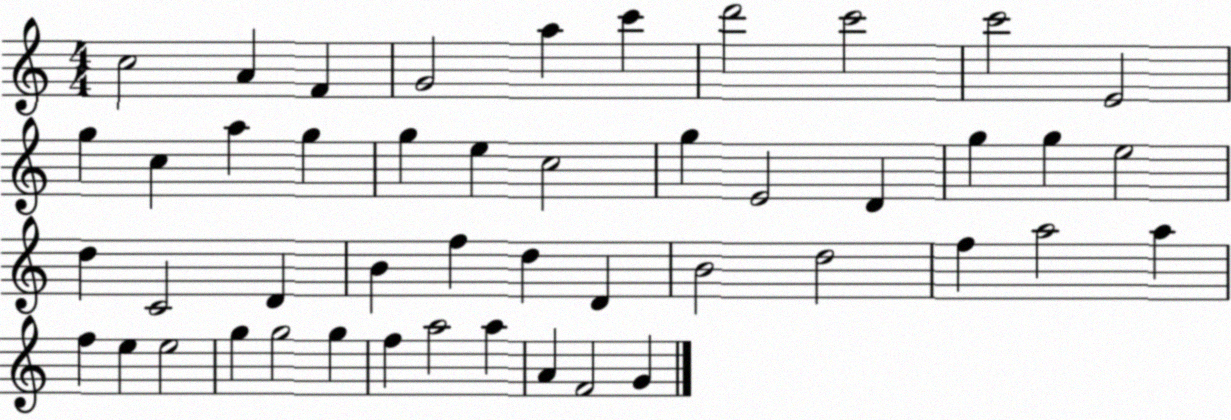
X:1
T:
M:4/4
L:1/8
K:C
c4 A2 F2 | G4 a2 c'2 | d'4 c'4 | c'4 E4 |
g2 c2 a2 g2 | g2 e2 c4 | g2 E4 D2 | g2 g2 e4 |
d2 C4 D2 | B2 f2 d2 D2 | B4 d4 | f2 a4 a2 |
f2 e2 e4 | g2 g4 g2 | f2 a4 a2 | A2 F4 G2 |]